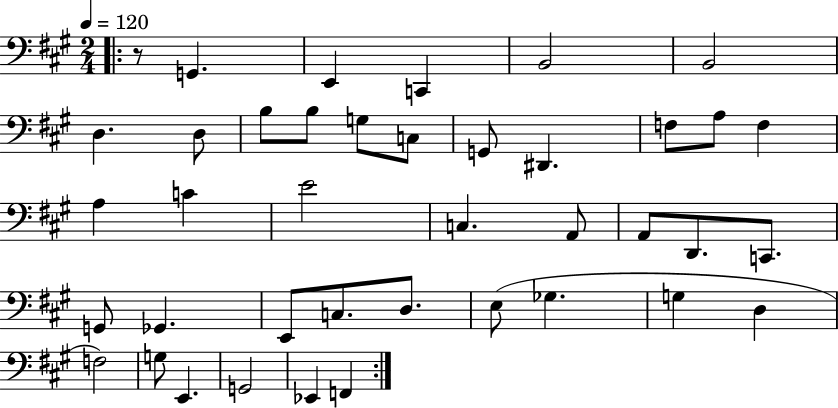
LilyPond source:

{
  \clef bass
  \numericTimeSignature
  \time 2/4
  \key a \major
  \tempo 4 = 120
  \repeat volta 2 { \bar ".|:" r8 g,4. | e,4 c,4 | b,2 | b,2 | \break d4. d8 | b8 b8 g8 c8 | g,8 dis,4. | f8 a8 f4 | \break a4 c'4 | e'2 | c4. a,8 | a,8 d,8. c,8. | \break g,8 ges,4. | e,8 c8. d8. | e8( ges4. | g4 d4 | \break f2) | g8 e,4. | g,2 | ees,4 f,4 | \break }
}